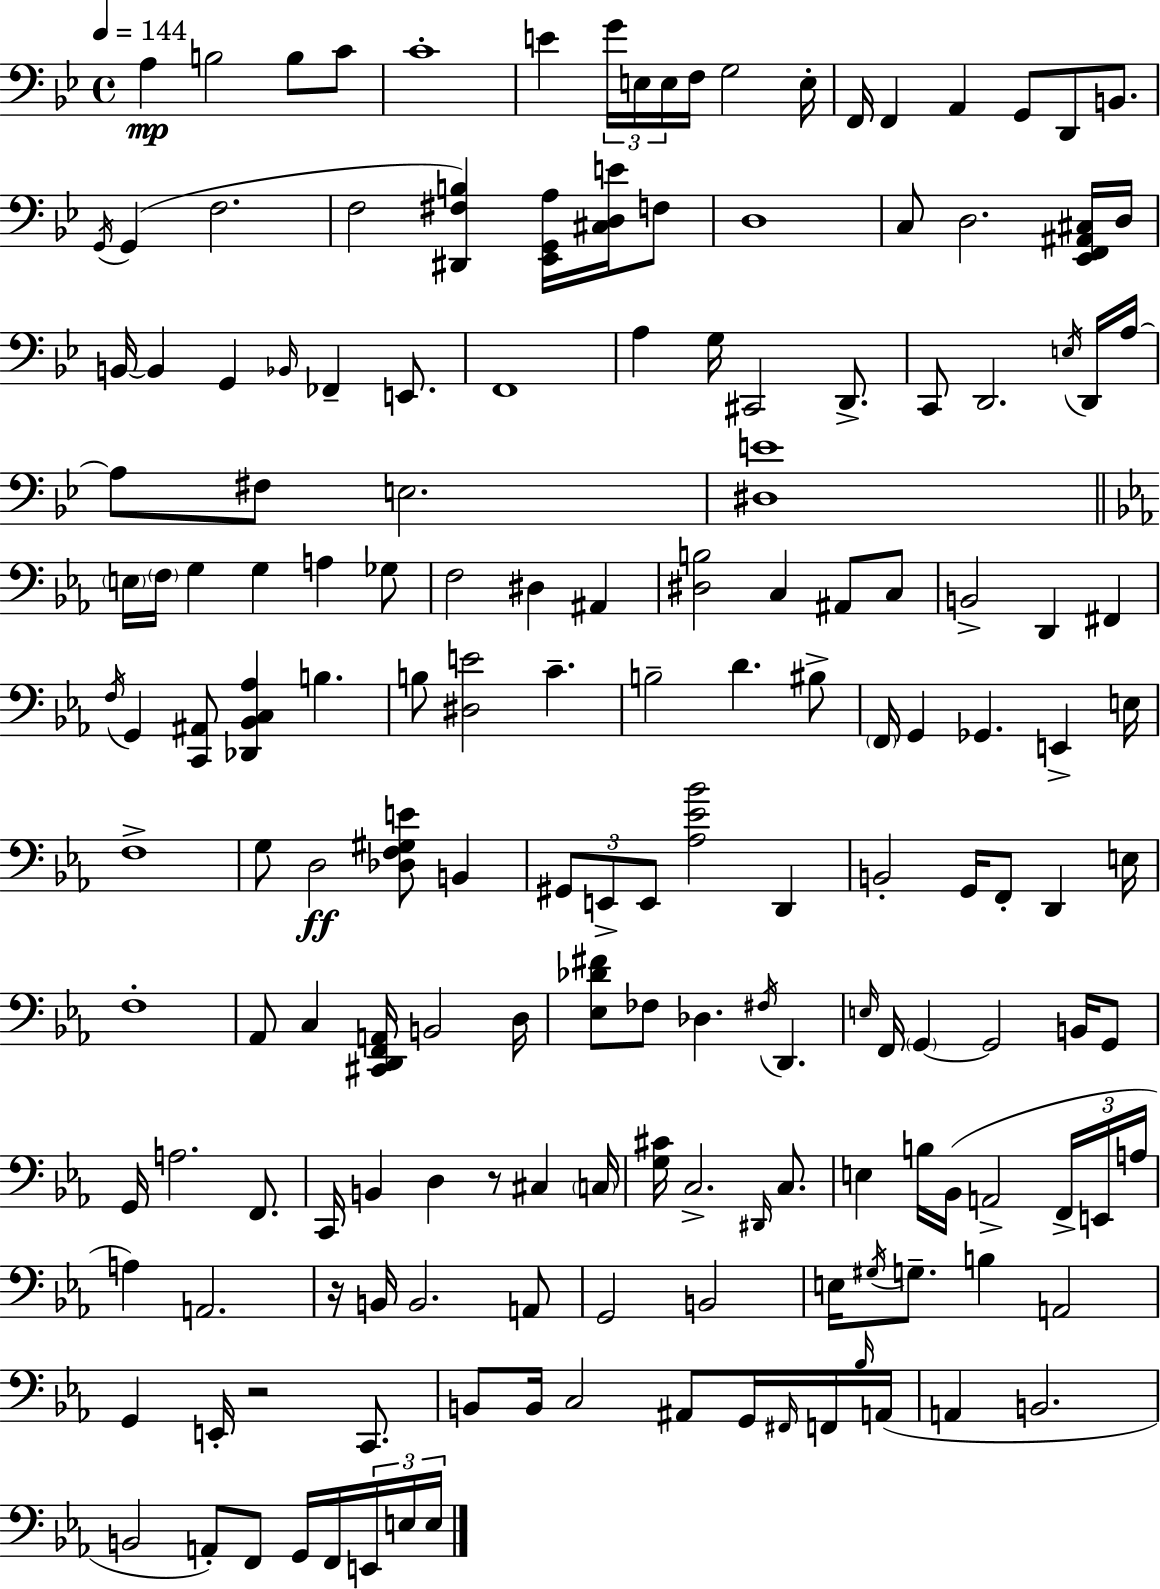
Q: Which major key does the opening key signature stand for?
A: Bb major